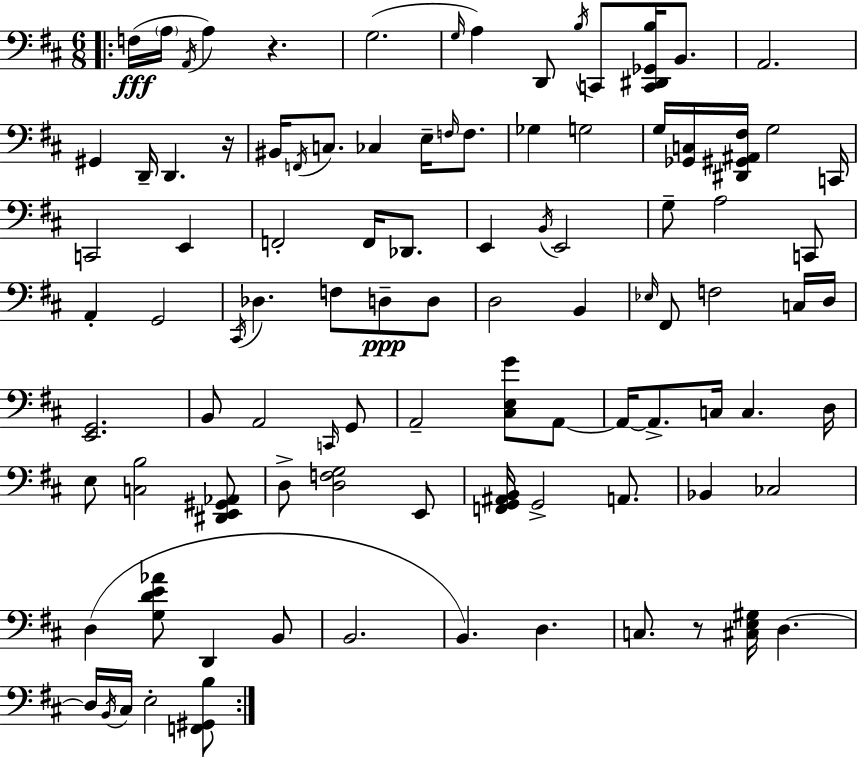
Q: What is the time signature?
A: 6/8